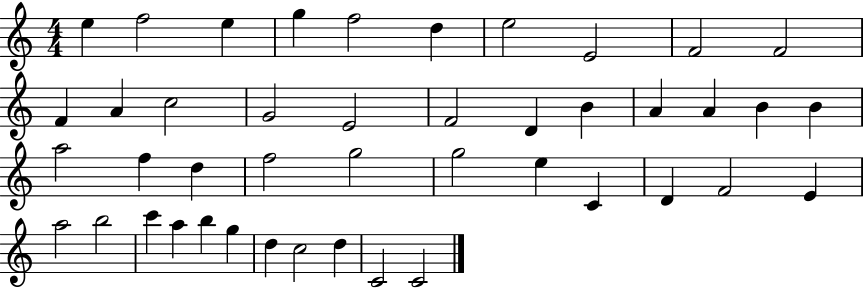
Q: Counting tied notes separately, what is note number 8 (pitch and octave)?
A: E4